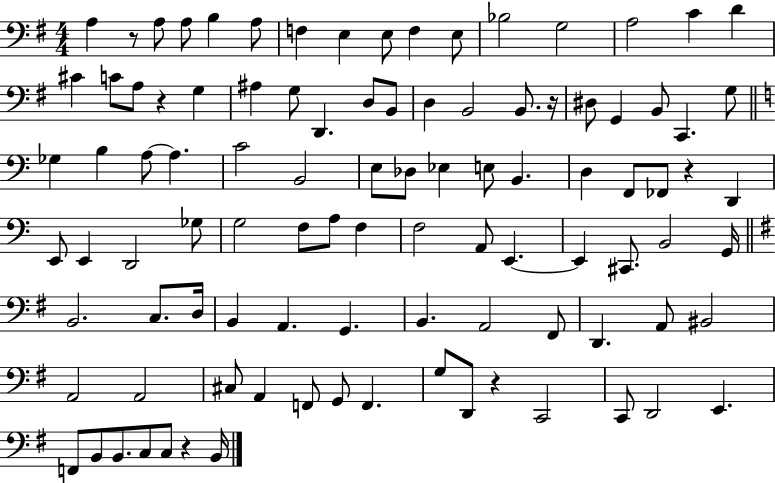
{
  \clef bass
  \numericTimeSignature
  \time 4/4
  \key g \major
  a4 r8 a8 a8 b4 a8 | f4 e4 e8 f4 e8 | bes2 g2 | a2 c'4 d'4 | \break cis'4 c'8 a8 r4 g4 | ais4 g8 d,4. d8 b,8 | d4 b,2 b,8. r16 | dis8 g,4 b,8 c,4. g8 | \break \bar "||" \break \key a \minor ges4 b4 a8~ a4. | c'2 b,2 | e8 des8 ees4 e8 b,4. | d4 f,8 fes,8 r4 d,4 | \break e,8 e,4 d,2 ges8 | g2 f8 a8 f4 | f2 a,8 e,4.~ | e,4 cis,8. b,2 g,16 | \break \bar "||" \break \key e \minor b,2. c8. d16 | b,4 a,4. g,4. | b,4. a,2 fis,8 | d,4. a,8 bis,2 | \break a,2 a,2 | cis8 a,4 f,8 g,8 f,4. | g8 d,8 r4 c,2 | c,8 d,2 e,4. | \break f,8 b,8 b,8. c8 c8 r4 b,16 | \bar "|."
}